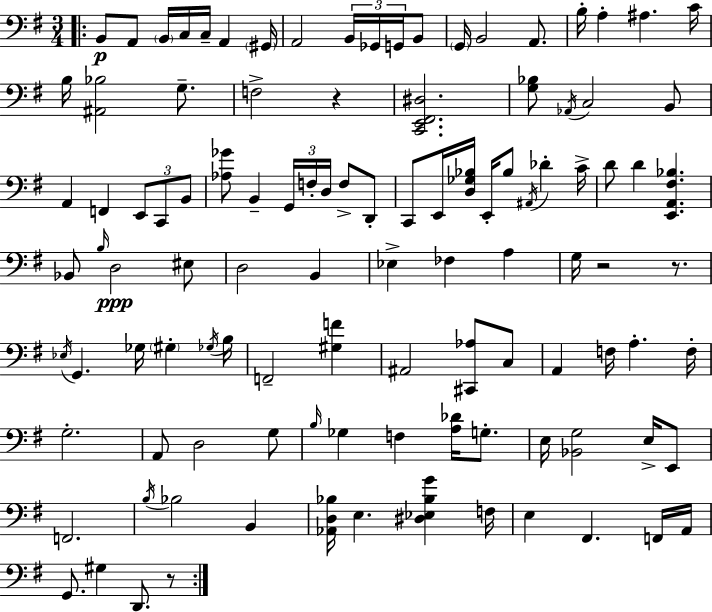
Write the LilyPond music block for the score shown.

{
  \clef bass
  \numericTimeSignature
  \time 3/4
  \key e \minor
  \repeat volta 2 { \bar ".|:" b,8\p a,8 \parenthesize b,16 c16 c16-- a,4 \parenthesize gis,16 | a,2 \tuplet 3/2 { b,16 ges,16 g,16 } b,8 | \parenthesize g,16 b,2 a,8. | b16-. a4-. ais4. c'16 | \break b16 <ais, bes>2 g8.-- | f2-> r4 | <c, e, fis, dis>2. | <g bes>8 \acciaccatura { aes,16 } c2 b,8 | \break a,4 f,4 \tuplet 3/2 { e,8 c,8 b,8 } | <aes ges'>8 b,4-- \tuplet 3/2 { g,16 f16-. d16 } f8-> d,8-. | c,8 e,16 <d ges bes>16 e,16-. bes8 \acciaccatura { ais,16 } des'4-. c'16-> | d'8 d'4 <e, a, fis bes>4. | \break bes,8 \grace { b16 } d2\ppp eis8 | d2 b,4 | ees4-> fes4 a4 | g16 r2 r8. | \break \acciaccatura { ees16 } g,4. ges16 \parenthesize gis4-. \acciaccatura { ges16 } b16 | f,2-- <gis f'>4 | ais,2 <cis, aes>8 c8 | a,4 f16 a4.-. f16-. | \break g2.-. | a,8 d2 g8 | \grace { b16 } ges4 f4 <a des'>16 g8.-. | e16 <bes, g>2 e16-> e,8 | \break f,2. | \acciaccatura { b16 } bes2 b,4 | <aes, d bes>16 e4. <dis ees bes g'>4 f16 | e4 fis,4. f,16 a,16 | \break g,8. gis4 d,8. r8 | }
}